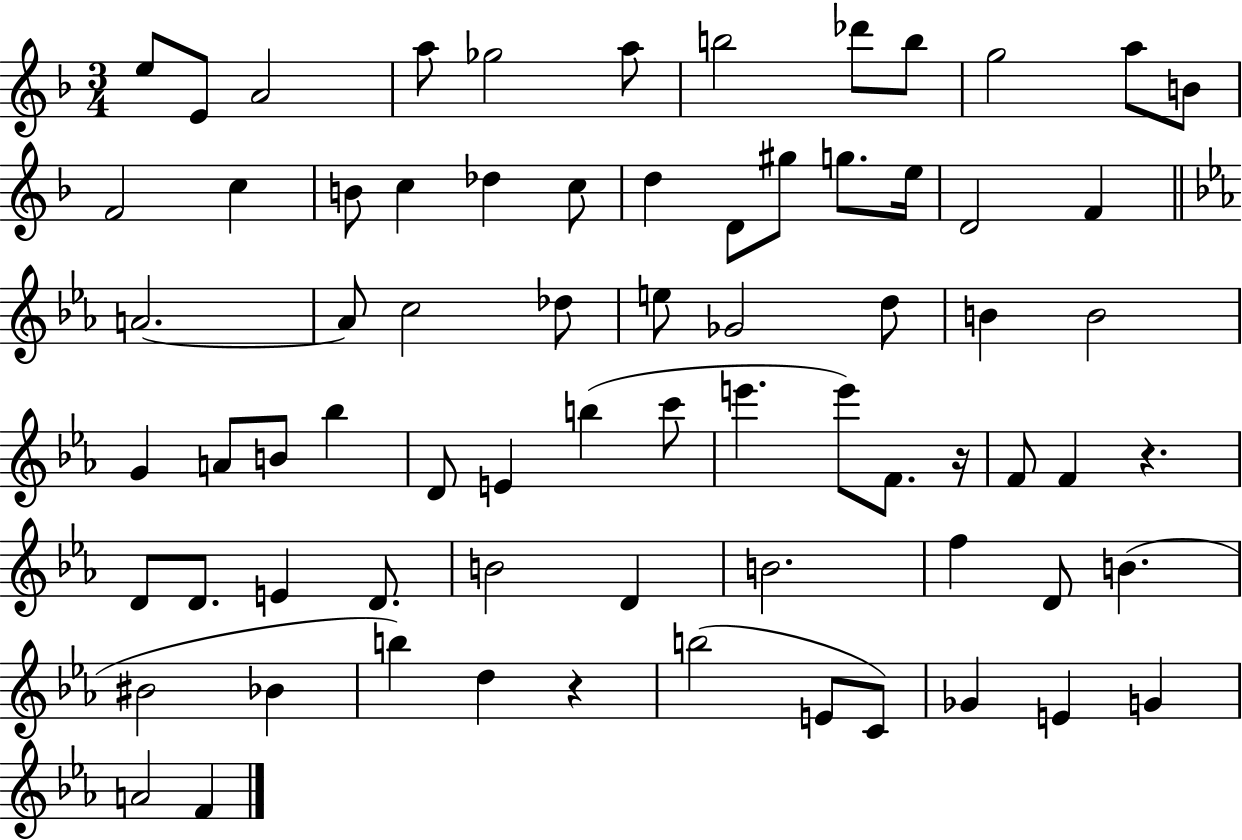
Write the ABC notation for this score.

X:1
T:
M:3/4
L:1/8
K:F
e E A4 | a _g4 a | =b4 _d' =b | g4 a =B |
F4 c2 | =B c2 _d2 c | d2 D ^g =g3/2 e/2 | D4 F2 ||
K:Eb
=A6- | =A c4 _d | =e _G4 d | =B2 =B4 |
G2 =A =B _b2 | D =E2 (=b2 c' | =e'3 =e') F3/2 z/2 | F F2 z3 |
D D3/2 =E2 D3/2 | =B4 D2 | =B6 | f2 D (=B3 |
^B4 _B2 | =b2) d2 z2 | (=b4 =E C) | _G2 =E2 =G2 |
=A4 F2 |]